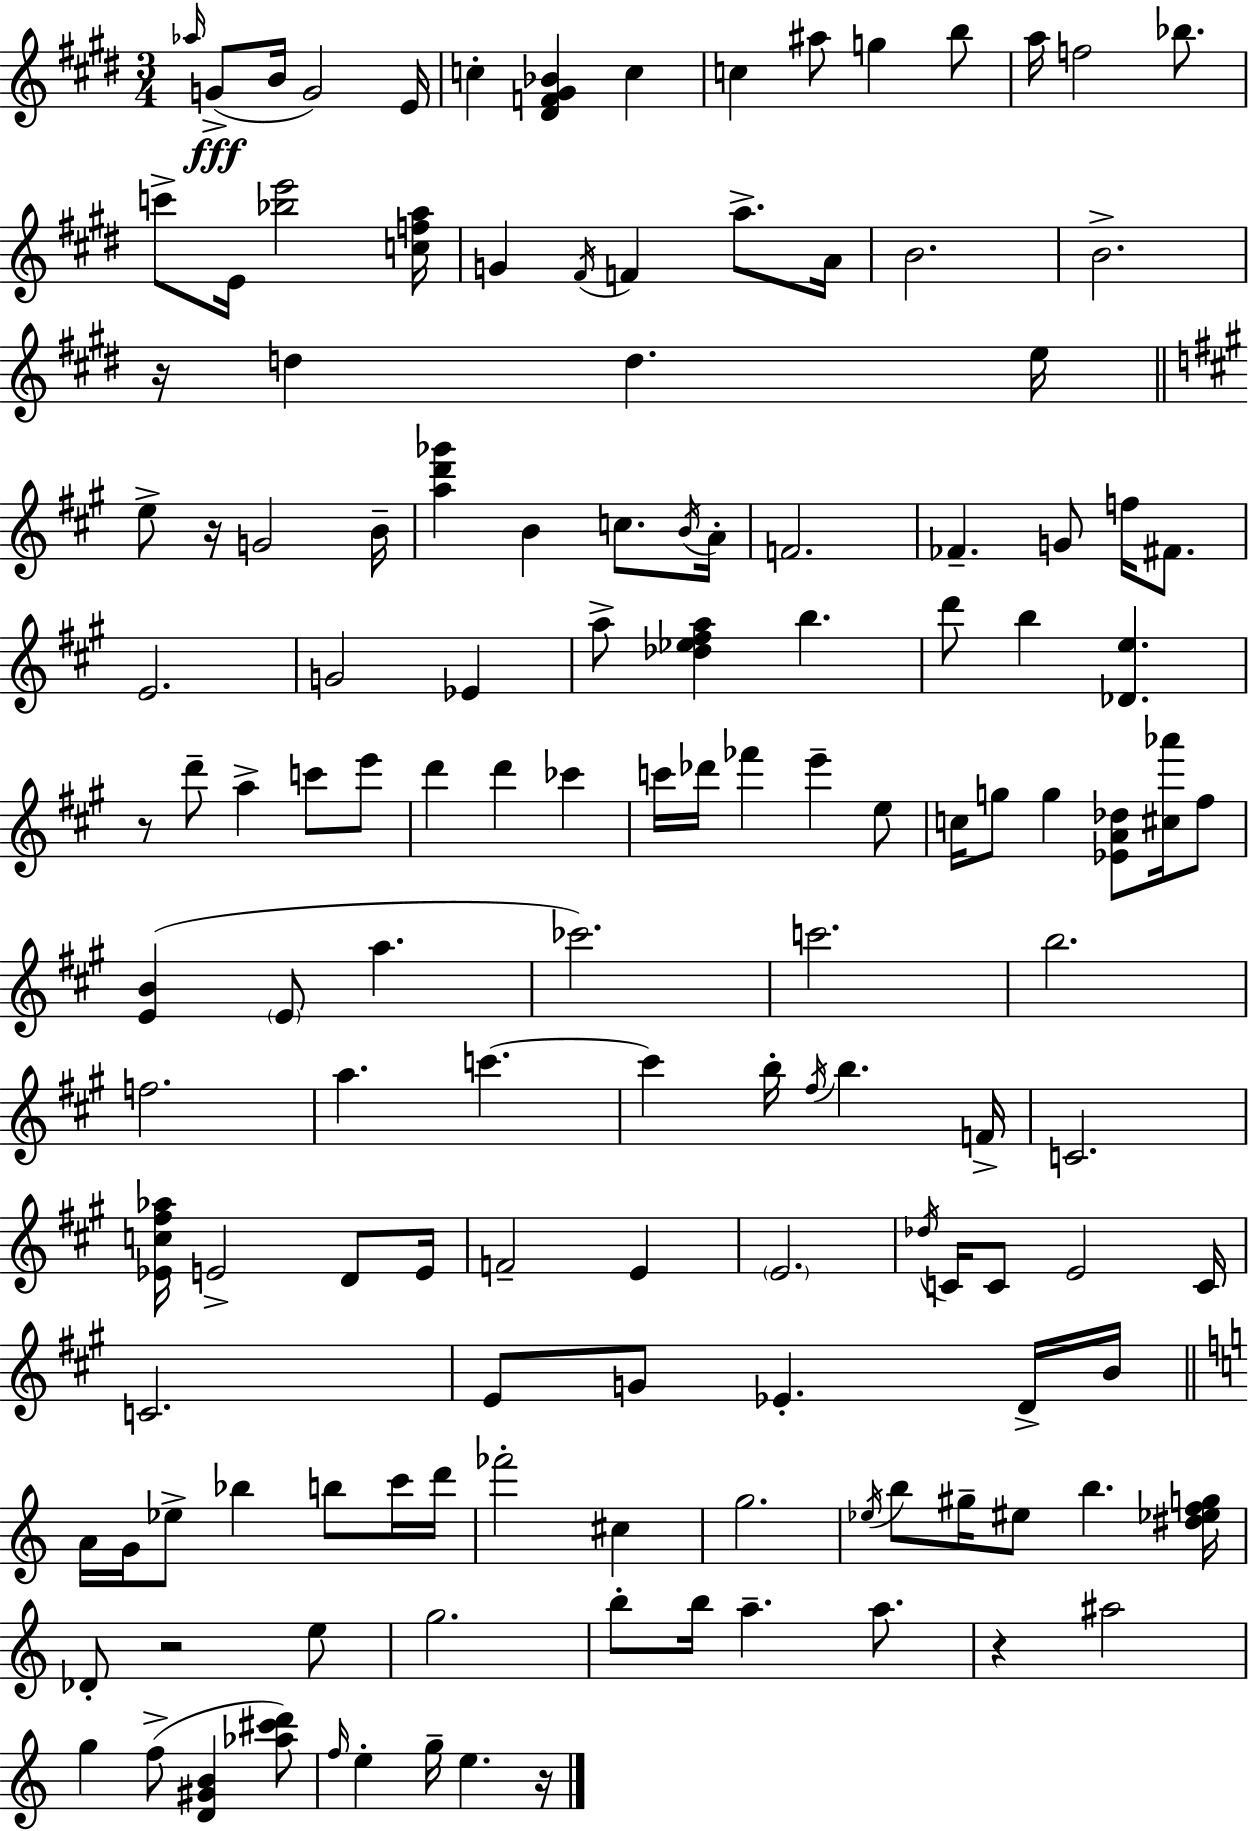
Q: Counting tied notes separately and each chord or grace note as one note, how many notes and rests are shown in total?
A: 140